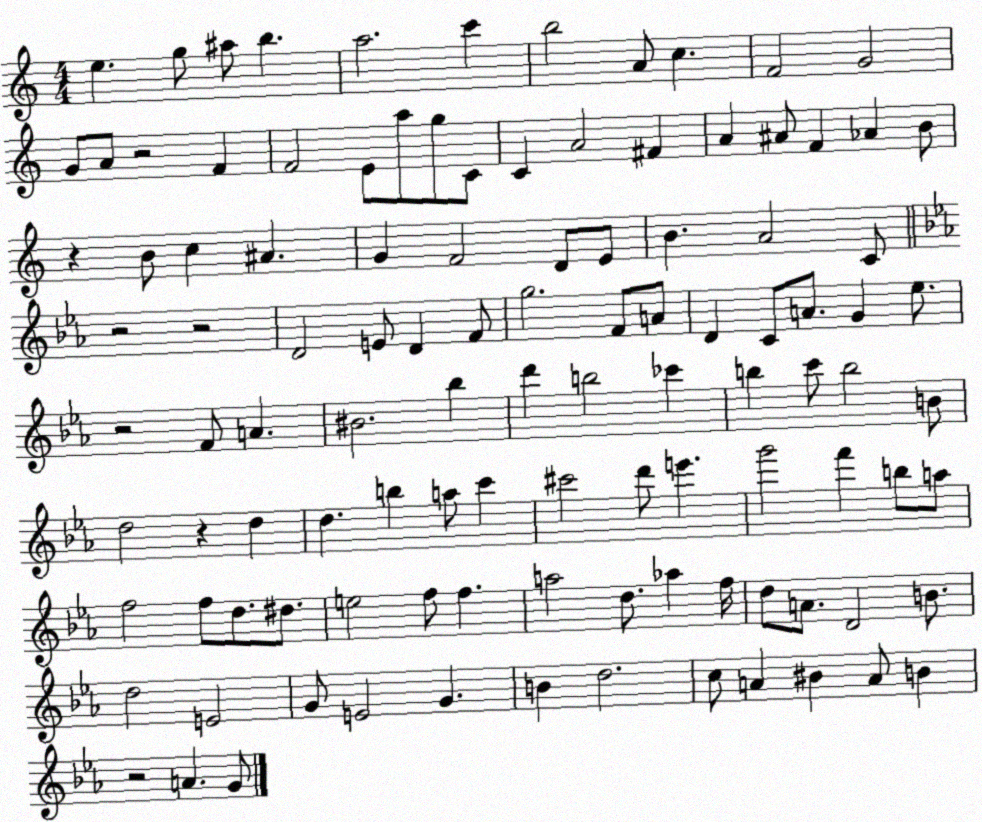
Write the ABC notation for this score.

X:1
T:
M:4/4
L:1/8
K:C
e3 g ^a b3 | a6 c'2 | b4 A c3 | F4 G4 |
G A z4 F2 | F4 E a g C | C2 A4 ^F2 | A2 ^A F2 _A2 B |
z2 B c2 ^A3 | G2 F4 D E | B3 A4 C ||
K:Eb
z4 z4 | D4 =E D2 F | g6 F =A | D2 C =A3/2 G2 e3/2 |
z4 F =A3 | ^B6 _b2 | d'2 =b4 _c'2 | =b2 c' =b4 =B |
d4 z2 d2 | d3 =b2 =a c'2 | ^c'4 d' =e'3 | g'4 f'2 =b =a |
f4 f d3/2 ^d3/2 | =e4 f f3 | =a4 d3/2 _a2 f/2 | d =A3/2 D4 =B3/2 |
d4 =E4 | G =E4 G3 | =B2 d6 | c =A2 ^B2 =A =B2 |
z4 =A3 G |]